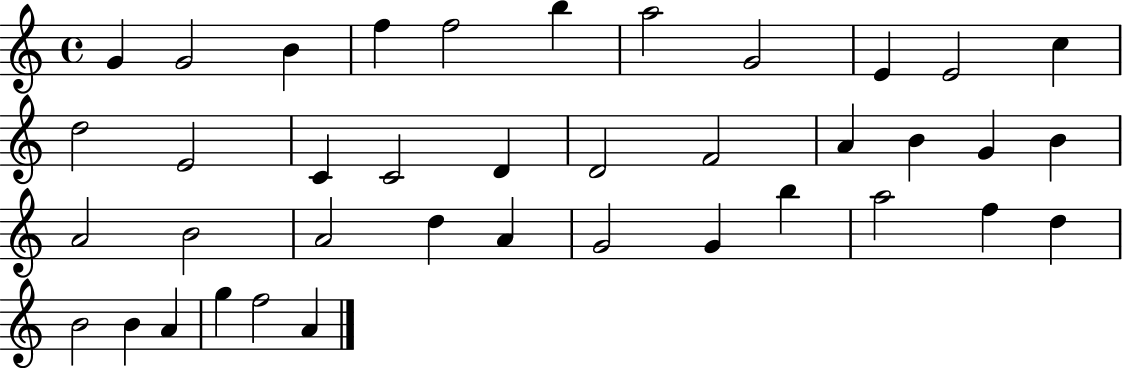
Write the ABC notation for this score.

X:1
T:
M:C
L:1/8
K:C
G2 G4 B2 | f2 f4 b2 | a4 G4 | E2 E4 c2 |
d4 E4 | C2 C4 D2 | D4 F4 | A2 B2 G2 B2 |
A4 B4 | A4 d2 A2 | G4 G2 b2 | a4 f2 d2 |
B4 B2 A2 | g2 f4 A2 |]